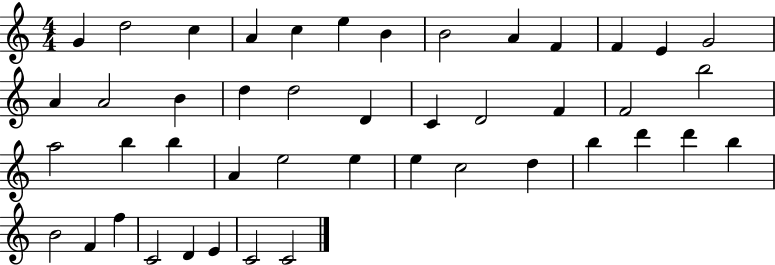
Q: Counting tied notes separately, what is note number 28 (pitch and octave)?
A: A4